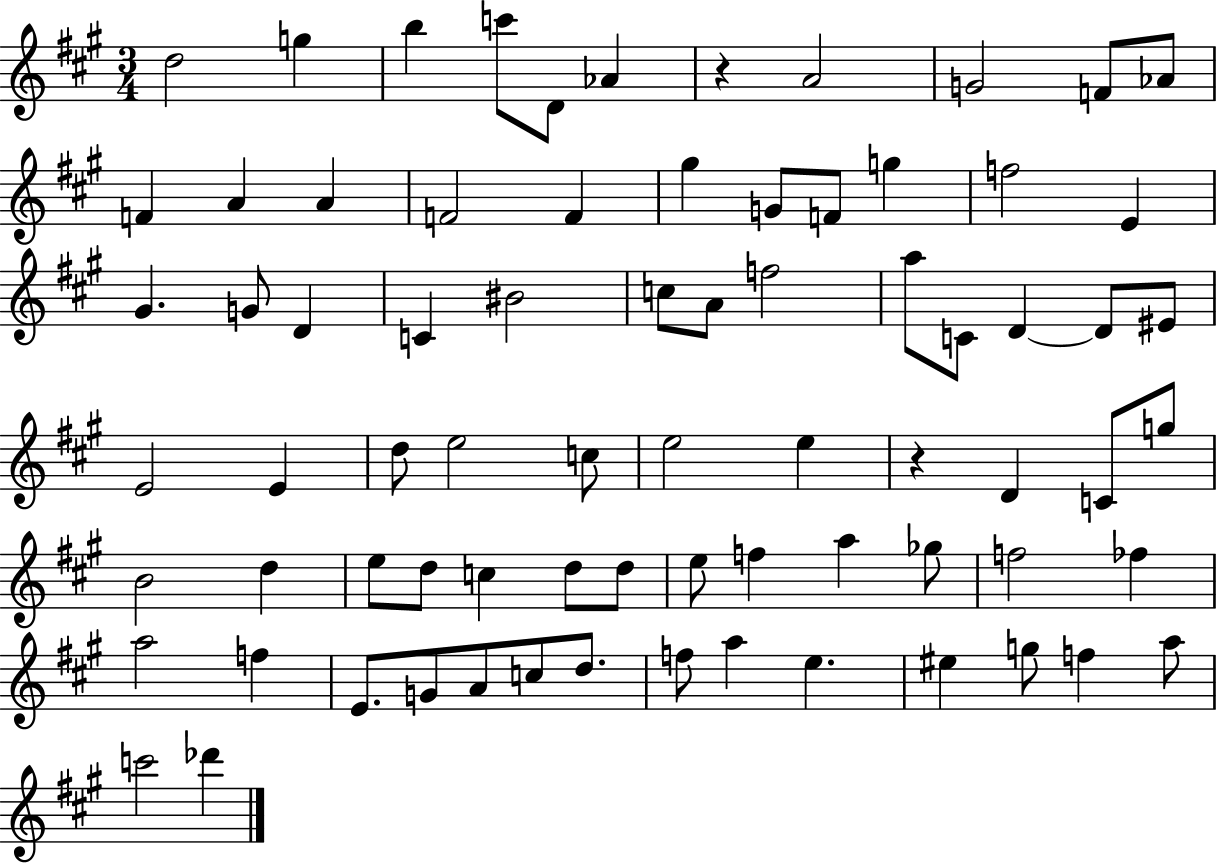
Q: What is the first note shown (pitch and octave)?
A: D5